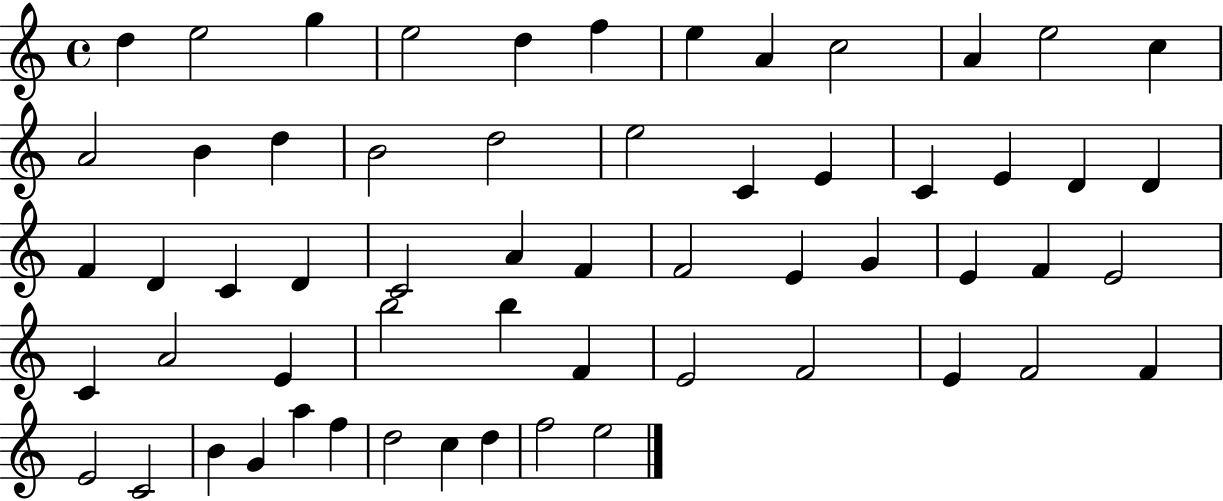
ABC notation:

X:1
T:
M:C
L:1/8
K:C
d2 e4 g2 | e4 d2 f2 | e2 A2 c4 | A2 e4 c2 |
A4 B2 d2 | B4 d4 | e4 C2 E2 | C2 E2 D2 D2 |
F2 D2 C2 D2 | C4 A2 F2 | F4 E2 G2 | E2 F2 E4 |
C2 A4 E2 | b4 b2 F2 | E4 F4 | E2 F4 F2 |
E4 C4 | B2 G2 a2 f2 | d4 c2 d2 | f4 e4 |]